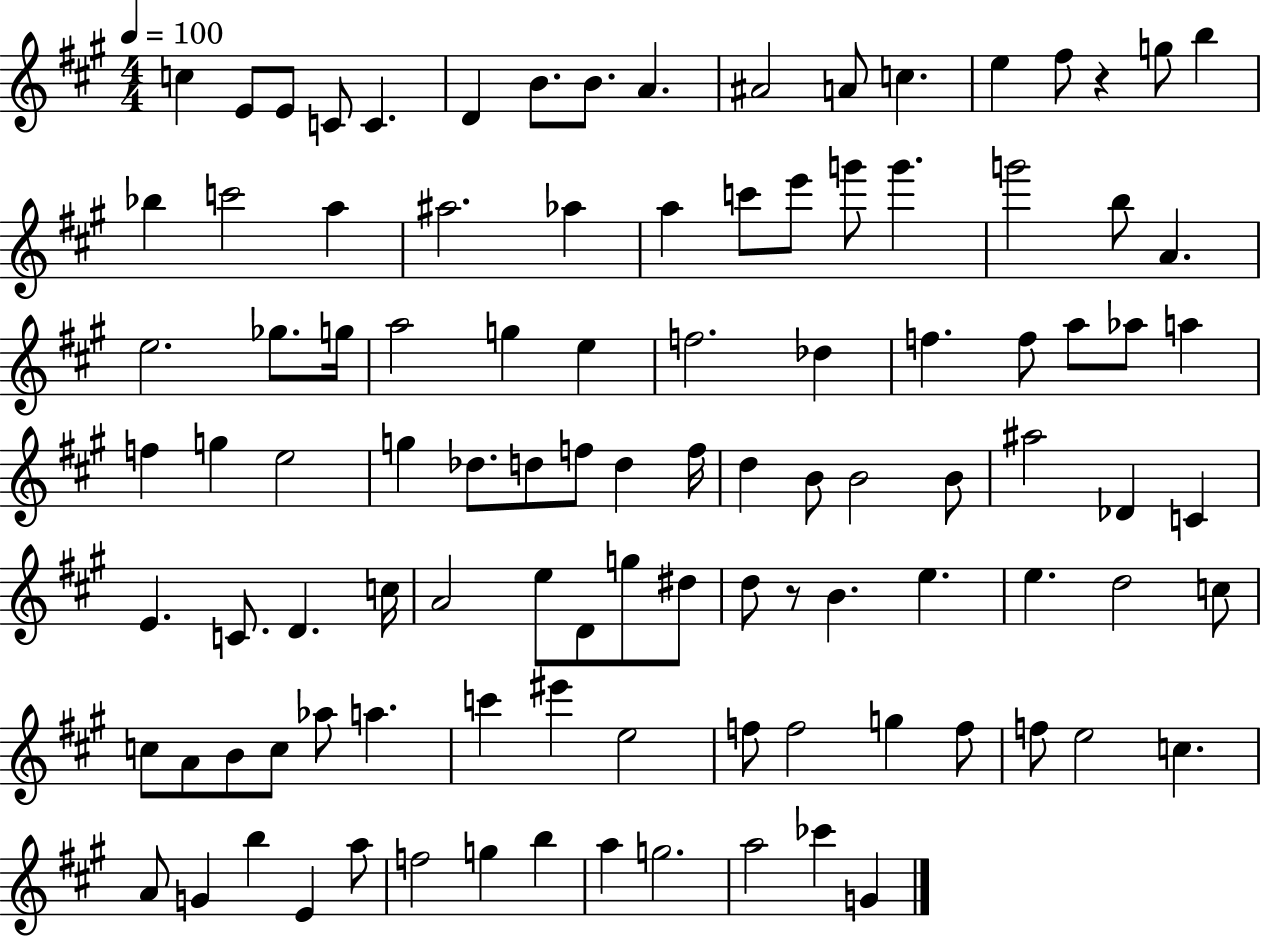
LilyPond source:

{
  \clef treble
  \numericTimeSignature
  \time 4/4
  \key a \major
  \tempo 4 = 100
  c''4 e'8 e'8 c'8 c'4. | d'4 b'8. b'8. a'4. | ais'2 a'8 c''4. | e''4 fis''8 r4 g''8 b''4 | \break bes''4 c'''2 a''4 | ais''2. aes''4 | a''4 c'''8 e'''8 g'''8 g'''4. | g'''2 b''8 a'4. | \break e''2. ges''8. g''16 | a''2 g''4 e''4 | f''2. des''4 | f''4. f''8 a''8 aes''8 a''4 | \break f''4 g''4 e''2 | g''4 des''8. d''8 f''8 d''4 f''16 | d''4 b'8 b'2 b'8 | ais''2 des'4 c'4 | \break e'4. c'8. d'4. c''16 | a'2 e''8 d'8 g''8 dis''8 | d''8 r8 b'4. e''4. | e''4. d''2 c''8 | \break c''8 a'8 b'8 c''8 aes''8 a''4. | c'''4 eis'''4 e''2 | f''8 f''2 g''4 f''8 | f''8 e''2 c''4. | \break a'8 g'4 b''4 e'4 a''8 | f''2 g''4 b''4 | a''4 g''2. | a''2 ces'''4 g'4 | \break \bar "|."
}